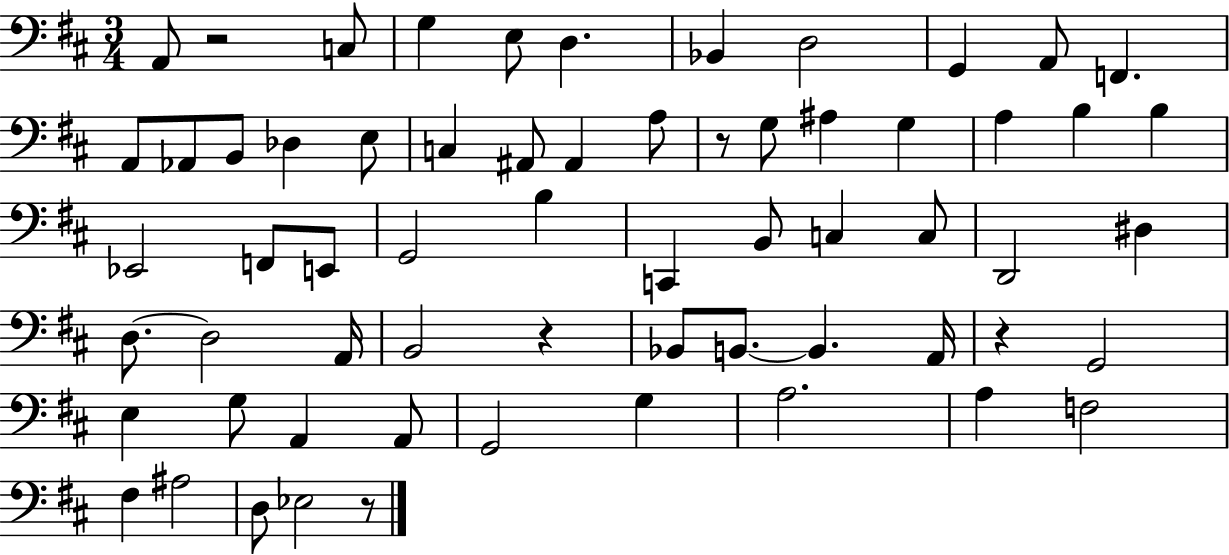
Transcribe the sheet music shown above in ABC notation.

X:1
T:
M:3/4
L:1/8
K:D clef=bass
A,, z4 =C, | G,2 E, D,3 | _B,,2 D,4 | G,,2 A,, =F,,3 |
A,, _A,, B,, _D,2 E, | =C,2 ^A,, ^A,,2 =A, | z G, ^A,2 G,2 | A,2 B,2 B,2 |
_E,,4 =F,, =E,, | G,,4 B,2 | =C,,2 B,, =C,2 =C, | D,,4 ^D,2 |
D,3/2- D,4 A,,/2 | B,,4 z2 | _B,, =B,,3/2- =B,,3 A,,/2 | z2 G,,4 |
E,2 G, A,,2 A,, | G,,4 G,2 | A,6 | A,2 =F,4 |
F,2 ^A,4 | D, _E,4 z |]